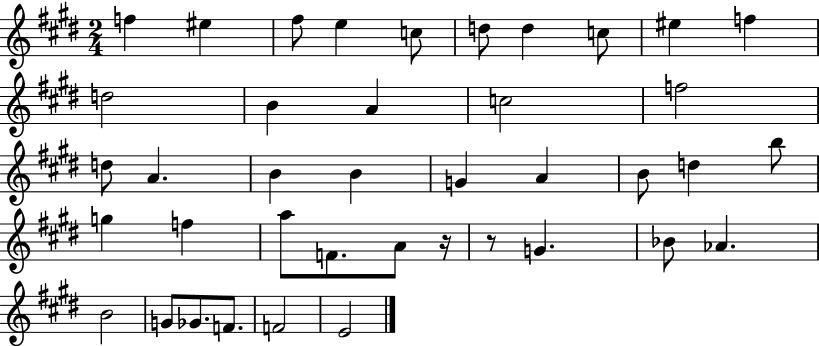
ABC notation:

X:1
T:
M:2/4
L:1/8
K:E
=f2 ^e2 | f e2 =c | =d =d2 =c | ^e2 =f2 |
=d4 | B2 A2 | =c4 | =f4 |
=d A3 | B2 B2 | =G2 A2 | B =d2 b |
=g2 =f2 | a =F3/2 A z/2 | z =G3 | _B _A3 |
B4 | =G _G3/2 =F3/2 | =F4 | E4 |]